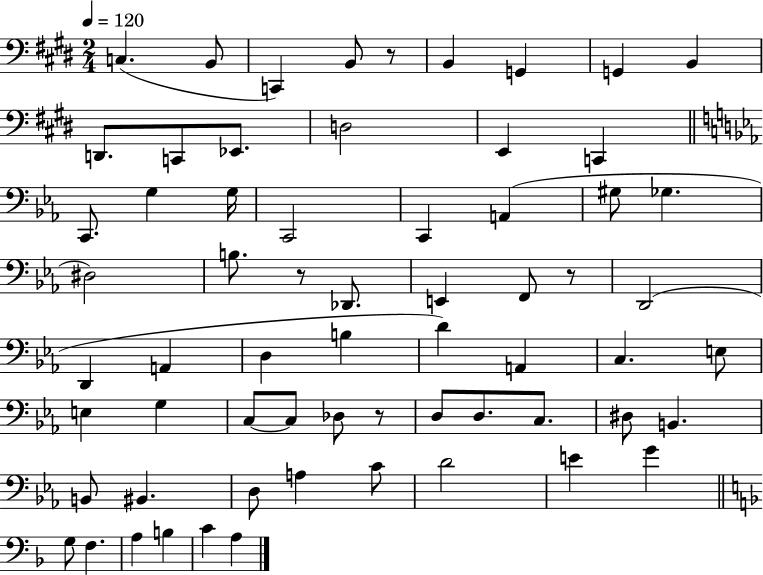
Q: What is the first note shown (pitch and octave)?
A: C3